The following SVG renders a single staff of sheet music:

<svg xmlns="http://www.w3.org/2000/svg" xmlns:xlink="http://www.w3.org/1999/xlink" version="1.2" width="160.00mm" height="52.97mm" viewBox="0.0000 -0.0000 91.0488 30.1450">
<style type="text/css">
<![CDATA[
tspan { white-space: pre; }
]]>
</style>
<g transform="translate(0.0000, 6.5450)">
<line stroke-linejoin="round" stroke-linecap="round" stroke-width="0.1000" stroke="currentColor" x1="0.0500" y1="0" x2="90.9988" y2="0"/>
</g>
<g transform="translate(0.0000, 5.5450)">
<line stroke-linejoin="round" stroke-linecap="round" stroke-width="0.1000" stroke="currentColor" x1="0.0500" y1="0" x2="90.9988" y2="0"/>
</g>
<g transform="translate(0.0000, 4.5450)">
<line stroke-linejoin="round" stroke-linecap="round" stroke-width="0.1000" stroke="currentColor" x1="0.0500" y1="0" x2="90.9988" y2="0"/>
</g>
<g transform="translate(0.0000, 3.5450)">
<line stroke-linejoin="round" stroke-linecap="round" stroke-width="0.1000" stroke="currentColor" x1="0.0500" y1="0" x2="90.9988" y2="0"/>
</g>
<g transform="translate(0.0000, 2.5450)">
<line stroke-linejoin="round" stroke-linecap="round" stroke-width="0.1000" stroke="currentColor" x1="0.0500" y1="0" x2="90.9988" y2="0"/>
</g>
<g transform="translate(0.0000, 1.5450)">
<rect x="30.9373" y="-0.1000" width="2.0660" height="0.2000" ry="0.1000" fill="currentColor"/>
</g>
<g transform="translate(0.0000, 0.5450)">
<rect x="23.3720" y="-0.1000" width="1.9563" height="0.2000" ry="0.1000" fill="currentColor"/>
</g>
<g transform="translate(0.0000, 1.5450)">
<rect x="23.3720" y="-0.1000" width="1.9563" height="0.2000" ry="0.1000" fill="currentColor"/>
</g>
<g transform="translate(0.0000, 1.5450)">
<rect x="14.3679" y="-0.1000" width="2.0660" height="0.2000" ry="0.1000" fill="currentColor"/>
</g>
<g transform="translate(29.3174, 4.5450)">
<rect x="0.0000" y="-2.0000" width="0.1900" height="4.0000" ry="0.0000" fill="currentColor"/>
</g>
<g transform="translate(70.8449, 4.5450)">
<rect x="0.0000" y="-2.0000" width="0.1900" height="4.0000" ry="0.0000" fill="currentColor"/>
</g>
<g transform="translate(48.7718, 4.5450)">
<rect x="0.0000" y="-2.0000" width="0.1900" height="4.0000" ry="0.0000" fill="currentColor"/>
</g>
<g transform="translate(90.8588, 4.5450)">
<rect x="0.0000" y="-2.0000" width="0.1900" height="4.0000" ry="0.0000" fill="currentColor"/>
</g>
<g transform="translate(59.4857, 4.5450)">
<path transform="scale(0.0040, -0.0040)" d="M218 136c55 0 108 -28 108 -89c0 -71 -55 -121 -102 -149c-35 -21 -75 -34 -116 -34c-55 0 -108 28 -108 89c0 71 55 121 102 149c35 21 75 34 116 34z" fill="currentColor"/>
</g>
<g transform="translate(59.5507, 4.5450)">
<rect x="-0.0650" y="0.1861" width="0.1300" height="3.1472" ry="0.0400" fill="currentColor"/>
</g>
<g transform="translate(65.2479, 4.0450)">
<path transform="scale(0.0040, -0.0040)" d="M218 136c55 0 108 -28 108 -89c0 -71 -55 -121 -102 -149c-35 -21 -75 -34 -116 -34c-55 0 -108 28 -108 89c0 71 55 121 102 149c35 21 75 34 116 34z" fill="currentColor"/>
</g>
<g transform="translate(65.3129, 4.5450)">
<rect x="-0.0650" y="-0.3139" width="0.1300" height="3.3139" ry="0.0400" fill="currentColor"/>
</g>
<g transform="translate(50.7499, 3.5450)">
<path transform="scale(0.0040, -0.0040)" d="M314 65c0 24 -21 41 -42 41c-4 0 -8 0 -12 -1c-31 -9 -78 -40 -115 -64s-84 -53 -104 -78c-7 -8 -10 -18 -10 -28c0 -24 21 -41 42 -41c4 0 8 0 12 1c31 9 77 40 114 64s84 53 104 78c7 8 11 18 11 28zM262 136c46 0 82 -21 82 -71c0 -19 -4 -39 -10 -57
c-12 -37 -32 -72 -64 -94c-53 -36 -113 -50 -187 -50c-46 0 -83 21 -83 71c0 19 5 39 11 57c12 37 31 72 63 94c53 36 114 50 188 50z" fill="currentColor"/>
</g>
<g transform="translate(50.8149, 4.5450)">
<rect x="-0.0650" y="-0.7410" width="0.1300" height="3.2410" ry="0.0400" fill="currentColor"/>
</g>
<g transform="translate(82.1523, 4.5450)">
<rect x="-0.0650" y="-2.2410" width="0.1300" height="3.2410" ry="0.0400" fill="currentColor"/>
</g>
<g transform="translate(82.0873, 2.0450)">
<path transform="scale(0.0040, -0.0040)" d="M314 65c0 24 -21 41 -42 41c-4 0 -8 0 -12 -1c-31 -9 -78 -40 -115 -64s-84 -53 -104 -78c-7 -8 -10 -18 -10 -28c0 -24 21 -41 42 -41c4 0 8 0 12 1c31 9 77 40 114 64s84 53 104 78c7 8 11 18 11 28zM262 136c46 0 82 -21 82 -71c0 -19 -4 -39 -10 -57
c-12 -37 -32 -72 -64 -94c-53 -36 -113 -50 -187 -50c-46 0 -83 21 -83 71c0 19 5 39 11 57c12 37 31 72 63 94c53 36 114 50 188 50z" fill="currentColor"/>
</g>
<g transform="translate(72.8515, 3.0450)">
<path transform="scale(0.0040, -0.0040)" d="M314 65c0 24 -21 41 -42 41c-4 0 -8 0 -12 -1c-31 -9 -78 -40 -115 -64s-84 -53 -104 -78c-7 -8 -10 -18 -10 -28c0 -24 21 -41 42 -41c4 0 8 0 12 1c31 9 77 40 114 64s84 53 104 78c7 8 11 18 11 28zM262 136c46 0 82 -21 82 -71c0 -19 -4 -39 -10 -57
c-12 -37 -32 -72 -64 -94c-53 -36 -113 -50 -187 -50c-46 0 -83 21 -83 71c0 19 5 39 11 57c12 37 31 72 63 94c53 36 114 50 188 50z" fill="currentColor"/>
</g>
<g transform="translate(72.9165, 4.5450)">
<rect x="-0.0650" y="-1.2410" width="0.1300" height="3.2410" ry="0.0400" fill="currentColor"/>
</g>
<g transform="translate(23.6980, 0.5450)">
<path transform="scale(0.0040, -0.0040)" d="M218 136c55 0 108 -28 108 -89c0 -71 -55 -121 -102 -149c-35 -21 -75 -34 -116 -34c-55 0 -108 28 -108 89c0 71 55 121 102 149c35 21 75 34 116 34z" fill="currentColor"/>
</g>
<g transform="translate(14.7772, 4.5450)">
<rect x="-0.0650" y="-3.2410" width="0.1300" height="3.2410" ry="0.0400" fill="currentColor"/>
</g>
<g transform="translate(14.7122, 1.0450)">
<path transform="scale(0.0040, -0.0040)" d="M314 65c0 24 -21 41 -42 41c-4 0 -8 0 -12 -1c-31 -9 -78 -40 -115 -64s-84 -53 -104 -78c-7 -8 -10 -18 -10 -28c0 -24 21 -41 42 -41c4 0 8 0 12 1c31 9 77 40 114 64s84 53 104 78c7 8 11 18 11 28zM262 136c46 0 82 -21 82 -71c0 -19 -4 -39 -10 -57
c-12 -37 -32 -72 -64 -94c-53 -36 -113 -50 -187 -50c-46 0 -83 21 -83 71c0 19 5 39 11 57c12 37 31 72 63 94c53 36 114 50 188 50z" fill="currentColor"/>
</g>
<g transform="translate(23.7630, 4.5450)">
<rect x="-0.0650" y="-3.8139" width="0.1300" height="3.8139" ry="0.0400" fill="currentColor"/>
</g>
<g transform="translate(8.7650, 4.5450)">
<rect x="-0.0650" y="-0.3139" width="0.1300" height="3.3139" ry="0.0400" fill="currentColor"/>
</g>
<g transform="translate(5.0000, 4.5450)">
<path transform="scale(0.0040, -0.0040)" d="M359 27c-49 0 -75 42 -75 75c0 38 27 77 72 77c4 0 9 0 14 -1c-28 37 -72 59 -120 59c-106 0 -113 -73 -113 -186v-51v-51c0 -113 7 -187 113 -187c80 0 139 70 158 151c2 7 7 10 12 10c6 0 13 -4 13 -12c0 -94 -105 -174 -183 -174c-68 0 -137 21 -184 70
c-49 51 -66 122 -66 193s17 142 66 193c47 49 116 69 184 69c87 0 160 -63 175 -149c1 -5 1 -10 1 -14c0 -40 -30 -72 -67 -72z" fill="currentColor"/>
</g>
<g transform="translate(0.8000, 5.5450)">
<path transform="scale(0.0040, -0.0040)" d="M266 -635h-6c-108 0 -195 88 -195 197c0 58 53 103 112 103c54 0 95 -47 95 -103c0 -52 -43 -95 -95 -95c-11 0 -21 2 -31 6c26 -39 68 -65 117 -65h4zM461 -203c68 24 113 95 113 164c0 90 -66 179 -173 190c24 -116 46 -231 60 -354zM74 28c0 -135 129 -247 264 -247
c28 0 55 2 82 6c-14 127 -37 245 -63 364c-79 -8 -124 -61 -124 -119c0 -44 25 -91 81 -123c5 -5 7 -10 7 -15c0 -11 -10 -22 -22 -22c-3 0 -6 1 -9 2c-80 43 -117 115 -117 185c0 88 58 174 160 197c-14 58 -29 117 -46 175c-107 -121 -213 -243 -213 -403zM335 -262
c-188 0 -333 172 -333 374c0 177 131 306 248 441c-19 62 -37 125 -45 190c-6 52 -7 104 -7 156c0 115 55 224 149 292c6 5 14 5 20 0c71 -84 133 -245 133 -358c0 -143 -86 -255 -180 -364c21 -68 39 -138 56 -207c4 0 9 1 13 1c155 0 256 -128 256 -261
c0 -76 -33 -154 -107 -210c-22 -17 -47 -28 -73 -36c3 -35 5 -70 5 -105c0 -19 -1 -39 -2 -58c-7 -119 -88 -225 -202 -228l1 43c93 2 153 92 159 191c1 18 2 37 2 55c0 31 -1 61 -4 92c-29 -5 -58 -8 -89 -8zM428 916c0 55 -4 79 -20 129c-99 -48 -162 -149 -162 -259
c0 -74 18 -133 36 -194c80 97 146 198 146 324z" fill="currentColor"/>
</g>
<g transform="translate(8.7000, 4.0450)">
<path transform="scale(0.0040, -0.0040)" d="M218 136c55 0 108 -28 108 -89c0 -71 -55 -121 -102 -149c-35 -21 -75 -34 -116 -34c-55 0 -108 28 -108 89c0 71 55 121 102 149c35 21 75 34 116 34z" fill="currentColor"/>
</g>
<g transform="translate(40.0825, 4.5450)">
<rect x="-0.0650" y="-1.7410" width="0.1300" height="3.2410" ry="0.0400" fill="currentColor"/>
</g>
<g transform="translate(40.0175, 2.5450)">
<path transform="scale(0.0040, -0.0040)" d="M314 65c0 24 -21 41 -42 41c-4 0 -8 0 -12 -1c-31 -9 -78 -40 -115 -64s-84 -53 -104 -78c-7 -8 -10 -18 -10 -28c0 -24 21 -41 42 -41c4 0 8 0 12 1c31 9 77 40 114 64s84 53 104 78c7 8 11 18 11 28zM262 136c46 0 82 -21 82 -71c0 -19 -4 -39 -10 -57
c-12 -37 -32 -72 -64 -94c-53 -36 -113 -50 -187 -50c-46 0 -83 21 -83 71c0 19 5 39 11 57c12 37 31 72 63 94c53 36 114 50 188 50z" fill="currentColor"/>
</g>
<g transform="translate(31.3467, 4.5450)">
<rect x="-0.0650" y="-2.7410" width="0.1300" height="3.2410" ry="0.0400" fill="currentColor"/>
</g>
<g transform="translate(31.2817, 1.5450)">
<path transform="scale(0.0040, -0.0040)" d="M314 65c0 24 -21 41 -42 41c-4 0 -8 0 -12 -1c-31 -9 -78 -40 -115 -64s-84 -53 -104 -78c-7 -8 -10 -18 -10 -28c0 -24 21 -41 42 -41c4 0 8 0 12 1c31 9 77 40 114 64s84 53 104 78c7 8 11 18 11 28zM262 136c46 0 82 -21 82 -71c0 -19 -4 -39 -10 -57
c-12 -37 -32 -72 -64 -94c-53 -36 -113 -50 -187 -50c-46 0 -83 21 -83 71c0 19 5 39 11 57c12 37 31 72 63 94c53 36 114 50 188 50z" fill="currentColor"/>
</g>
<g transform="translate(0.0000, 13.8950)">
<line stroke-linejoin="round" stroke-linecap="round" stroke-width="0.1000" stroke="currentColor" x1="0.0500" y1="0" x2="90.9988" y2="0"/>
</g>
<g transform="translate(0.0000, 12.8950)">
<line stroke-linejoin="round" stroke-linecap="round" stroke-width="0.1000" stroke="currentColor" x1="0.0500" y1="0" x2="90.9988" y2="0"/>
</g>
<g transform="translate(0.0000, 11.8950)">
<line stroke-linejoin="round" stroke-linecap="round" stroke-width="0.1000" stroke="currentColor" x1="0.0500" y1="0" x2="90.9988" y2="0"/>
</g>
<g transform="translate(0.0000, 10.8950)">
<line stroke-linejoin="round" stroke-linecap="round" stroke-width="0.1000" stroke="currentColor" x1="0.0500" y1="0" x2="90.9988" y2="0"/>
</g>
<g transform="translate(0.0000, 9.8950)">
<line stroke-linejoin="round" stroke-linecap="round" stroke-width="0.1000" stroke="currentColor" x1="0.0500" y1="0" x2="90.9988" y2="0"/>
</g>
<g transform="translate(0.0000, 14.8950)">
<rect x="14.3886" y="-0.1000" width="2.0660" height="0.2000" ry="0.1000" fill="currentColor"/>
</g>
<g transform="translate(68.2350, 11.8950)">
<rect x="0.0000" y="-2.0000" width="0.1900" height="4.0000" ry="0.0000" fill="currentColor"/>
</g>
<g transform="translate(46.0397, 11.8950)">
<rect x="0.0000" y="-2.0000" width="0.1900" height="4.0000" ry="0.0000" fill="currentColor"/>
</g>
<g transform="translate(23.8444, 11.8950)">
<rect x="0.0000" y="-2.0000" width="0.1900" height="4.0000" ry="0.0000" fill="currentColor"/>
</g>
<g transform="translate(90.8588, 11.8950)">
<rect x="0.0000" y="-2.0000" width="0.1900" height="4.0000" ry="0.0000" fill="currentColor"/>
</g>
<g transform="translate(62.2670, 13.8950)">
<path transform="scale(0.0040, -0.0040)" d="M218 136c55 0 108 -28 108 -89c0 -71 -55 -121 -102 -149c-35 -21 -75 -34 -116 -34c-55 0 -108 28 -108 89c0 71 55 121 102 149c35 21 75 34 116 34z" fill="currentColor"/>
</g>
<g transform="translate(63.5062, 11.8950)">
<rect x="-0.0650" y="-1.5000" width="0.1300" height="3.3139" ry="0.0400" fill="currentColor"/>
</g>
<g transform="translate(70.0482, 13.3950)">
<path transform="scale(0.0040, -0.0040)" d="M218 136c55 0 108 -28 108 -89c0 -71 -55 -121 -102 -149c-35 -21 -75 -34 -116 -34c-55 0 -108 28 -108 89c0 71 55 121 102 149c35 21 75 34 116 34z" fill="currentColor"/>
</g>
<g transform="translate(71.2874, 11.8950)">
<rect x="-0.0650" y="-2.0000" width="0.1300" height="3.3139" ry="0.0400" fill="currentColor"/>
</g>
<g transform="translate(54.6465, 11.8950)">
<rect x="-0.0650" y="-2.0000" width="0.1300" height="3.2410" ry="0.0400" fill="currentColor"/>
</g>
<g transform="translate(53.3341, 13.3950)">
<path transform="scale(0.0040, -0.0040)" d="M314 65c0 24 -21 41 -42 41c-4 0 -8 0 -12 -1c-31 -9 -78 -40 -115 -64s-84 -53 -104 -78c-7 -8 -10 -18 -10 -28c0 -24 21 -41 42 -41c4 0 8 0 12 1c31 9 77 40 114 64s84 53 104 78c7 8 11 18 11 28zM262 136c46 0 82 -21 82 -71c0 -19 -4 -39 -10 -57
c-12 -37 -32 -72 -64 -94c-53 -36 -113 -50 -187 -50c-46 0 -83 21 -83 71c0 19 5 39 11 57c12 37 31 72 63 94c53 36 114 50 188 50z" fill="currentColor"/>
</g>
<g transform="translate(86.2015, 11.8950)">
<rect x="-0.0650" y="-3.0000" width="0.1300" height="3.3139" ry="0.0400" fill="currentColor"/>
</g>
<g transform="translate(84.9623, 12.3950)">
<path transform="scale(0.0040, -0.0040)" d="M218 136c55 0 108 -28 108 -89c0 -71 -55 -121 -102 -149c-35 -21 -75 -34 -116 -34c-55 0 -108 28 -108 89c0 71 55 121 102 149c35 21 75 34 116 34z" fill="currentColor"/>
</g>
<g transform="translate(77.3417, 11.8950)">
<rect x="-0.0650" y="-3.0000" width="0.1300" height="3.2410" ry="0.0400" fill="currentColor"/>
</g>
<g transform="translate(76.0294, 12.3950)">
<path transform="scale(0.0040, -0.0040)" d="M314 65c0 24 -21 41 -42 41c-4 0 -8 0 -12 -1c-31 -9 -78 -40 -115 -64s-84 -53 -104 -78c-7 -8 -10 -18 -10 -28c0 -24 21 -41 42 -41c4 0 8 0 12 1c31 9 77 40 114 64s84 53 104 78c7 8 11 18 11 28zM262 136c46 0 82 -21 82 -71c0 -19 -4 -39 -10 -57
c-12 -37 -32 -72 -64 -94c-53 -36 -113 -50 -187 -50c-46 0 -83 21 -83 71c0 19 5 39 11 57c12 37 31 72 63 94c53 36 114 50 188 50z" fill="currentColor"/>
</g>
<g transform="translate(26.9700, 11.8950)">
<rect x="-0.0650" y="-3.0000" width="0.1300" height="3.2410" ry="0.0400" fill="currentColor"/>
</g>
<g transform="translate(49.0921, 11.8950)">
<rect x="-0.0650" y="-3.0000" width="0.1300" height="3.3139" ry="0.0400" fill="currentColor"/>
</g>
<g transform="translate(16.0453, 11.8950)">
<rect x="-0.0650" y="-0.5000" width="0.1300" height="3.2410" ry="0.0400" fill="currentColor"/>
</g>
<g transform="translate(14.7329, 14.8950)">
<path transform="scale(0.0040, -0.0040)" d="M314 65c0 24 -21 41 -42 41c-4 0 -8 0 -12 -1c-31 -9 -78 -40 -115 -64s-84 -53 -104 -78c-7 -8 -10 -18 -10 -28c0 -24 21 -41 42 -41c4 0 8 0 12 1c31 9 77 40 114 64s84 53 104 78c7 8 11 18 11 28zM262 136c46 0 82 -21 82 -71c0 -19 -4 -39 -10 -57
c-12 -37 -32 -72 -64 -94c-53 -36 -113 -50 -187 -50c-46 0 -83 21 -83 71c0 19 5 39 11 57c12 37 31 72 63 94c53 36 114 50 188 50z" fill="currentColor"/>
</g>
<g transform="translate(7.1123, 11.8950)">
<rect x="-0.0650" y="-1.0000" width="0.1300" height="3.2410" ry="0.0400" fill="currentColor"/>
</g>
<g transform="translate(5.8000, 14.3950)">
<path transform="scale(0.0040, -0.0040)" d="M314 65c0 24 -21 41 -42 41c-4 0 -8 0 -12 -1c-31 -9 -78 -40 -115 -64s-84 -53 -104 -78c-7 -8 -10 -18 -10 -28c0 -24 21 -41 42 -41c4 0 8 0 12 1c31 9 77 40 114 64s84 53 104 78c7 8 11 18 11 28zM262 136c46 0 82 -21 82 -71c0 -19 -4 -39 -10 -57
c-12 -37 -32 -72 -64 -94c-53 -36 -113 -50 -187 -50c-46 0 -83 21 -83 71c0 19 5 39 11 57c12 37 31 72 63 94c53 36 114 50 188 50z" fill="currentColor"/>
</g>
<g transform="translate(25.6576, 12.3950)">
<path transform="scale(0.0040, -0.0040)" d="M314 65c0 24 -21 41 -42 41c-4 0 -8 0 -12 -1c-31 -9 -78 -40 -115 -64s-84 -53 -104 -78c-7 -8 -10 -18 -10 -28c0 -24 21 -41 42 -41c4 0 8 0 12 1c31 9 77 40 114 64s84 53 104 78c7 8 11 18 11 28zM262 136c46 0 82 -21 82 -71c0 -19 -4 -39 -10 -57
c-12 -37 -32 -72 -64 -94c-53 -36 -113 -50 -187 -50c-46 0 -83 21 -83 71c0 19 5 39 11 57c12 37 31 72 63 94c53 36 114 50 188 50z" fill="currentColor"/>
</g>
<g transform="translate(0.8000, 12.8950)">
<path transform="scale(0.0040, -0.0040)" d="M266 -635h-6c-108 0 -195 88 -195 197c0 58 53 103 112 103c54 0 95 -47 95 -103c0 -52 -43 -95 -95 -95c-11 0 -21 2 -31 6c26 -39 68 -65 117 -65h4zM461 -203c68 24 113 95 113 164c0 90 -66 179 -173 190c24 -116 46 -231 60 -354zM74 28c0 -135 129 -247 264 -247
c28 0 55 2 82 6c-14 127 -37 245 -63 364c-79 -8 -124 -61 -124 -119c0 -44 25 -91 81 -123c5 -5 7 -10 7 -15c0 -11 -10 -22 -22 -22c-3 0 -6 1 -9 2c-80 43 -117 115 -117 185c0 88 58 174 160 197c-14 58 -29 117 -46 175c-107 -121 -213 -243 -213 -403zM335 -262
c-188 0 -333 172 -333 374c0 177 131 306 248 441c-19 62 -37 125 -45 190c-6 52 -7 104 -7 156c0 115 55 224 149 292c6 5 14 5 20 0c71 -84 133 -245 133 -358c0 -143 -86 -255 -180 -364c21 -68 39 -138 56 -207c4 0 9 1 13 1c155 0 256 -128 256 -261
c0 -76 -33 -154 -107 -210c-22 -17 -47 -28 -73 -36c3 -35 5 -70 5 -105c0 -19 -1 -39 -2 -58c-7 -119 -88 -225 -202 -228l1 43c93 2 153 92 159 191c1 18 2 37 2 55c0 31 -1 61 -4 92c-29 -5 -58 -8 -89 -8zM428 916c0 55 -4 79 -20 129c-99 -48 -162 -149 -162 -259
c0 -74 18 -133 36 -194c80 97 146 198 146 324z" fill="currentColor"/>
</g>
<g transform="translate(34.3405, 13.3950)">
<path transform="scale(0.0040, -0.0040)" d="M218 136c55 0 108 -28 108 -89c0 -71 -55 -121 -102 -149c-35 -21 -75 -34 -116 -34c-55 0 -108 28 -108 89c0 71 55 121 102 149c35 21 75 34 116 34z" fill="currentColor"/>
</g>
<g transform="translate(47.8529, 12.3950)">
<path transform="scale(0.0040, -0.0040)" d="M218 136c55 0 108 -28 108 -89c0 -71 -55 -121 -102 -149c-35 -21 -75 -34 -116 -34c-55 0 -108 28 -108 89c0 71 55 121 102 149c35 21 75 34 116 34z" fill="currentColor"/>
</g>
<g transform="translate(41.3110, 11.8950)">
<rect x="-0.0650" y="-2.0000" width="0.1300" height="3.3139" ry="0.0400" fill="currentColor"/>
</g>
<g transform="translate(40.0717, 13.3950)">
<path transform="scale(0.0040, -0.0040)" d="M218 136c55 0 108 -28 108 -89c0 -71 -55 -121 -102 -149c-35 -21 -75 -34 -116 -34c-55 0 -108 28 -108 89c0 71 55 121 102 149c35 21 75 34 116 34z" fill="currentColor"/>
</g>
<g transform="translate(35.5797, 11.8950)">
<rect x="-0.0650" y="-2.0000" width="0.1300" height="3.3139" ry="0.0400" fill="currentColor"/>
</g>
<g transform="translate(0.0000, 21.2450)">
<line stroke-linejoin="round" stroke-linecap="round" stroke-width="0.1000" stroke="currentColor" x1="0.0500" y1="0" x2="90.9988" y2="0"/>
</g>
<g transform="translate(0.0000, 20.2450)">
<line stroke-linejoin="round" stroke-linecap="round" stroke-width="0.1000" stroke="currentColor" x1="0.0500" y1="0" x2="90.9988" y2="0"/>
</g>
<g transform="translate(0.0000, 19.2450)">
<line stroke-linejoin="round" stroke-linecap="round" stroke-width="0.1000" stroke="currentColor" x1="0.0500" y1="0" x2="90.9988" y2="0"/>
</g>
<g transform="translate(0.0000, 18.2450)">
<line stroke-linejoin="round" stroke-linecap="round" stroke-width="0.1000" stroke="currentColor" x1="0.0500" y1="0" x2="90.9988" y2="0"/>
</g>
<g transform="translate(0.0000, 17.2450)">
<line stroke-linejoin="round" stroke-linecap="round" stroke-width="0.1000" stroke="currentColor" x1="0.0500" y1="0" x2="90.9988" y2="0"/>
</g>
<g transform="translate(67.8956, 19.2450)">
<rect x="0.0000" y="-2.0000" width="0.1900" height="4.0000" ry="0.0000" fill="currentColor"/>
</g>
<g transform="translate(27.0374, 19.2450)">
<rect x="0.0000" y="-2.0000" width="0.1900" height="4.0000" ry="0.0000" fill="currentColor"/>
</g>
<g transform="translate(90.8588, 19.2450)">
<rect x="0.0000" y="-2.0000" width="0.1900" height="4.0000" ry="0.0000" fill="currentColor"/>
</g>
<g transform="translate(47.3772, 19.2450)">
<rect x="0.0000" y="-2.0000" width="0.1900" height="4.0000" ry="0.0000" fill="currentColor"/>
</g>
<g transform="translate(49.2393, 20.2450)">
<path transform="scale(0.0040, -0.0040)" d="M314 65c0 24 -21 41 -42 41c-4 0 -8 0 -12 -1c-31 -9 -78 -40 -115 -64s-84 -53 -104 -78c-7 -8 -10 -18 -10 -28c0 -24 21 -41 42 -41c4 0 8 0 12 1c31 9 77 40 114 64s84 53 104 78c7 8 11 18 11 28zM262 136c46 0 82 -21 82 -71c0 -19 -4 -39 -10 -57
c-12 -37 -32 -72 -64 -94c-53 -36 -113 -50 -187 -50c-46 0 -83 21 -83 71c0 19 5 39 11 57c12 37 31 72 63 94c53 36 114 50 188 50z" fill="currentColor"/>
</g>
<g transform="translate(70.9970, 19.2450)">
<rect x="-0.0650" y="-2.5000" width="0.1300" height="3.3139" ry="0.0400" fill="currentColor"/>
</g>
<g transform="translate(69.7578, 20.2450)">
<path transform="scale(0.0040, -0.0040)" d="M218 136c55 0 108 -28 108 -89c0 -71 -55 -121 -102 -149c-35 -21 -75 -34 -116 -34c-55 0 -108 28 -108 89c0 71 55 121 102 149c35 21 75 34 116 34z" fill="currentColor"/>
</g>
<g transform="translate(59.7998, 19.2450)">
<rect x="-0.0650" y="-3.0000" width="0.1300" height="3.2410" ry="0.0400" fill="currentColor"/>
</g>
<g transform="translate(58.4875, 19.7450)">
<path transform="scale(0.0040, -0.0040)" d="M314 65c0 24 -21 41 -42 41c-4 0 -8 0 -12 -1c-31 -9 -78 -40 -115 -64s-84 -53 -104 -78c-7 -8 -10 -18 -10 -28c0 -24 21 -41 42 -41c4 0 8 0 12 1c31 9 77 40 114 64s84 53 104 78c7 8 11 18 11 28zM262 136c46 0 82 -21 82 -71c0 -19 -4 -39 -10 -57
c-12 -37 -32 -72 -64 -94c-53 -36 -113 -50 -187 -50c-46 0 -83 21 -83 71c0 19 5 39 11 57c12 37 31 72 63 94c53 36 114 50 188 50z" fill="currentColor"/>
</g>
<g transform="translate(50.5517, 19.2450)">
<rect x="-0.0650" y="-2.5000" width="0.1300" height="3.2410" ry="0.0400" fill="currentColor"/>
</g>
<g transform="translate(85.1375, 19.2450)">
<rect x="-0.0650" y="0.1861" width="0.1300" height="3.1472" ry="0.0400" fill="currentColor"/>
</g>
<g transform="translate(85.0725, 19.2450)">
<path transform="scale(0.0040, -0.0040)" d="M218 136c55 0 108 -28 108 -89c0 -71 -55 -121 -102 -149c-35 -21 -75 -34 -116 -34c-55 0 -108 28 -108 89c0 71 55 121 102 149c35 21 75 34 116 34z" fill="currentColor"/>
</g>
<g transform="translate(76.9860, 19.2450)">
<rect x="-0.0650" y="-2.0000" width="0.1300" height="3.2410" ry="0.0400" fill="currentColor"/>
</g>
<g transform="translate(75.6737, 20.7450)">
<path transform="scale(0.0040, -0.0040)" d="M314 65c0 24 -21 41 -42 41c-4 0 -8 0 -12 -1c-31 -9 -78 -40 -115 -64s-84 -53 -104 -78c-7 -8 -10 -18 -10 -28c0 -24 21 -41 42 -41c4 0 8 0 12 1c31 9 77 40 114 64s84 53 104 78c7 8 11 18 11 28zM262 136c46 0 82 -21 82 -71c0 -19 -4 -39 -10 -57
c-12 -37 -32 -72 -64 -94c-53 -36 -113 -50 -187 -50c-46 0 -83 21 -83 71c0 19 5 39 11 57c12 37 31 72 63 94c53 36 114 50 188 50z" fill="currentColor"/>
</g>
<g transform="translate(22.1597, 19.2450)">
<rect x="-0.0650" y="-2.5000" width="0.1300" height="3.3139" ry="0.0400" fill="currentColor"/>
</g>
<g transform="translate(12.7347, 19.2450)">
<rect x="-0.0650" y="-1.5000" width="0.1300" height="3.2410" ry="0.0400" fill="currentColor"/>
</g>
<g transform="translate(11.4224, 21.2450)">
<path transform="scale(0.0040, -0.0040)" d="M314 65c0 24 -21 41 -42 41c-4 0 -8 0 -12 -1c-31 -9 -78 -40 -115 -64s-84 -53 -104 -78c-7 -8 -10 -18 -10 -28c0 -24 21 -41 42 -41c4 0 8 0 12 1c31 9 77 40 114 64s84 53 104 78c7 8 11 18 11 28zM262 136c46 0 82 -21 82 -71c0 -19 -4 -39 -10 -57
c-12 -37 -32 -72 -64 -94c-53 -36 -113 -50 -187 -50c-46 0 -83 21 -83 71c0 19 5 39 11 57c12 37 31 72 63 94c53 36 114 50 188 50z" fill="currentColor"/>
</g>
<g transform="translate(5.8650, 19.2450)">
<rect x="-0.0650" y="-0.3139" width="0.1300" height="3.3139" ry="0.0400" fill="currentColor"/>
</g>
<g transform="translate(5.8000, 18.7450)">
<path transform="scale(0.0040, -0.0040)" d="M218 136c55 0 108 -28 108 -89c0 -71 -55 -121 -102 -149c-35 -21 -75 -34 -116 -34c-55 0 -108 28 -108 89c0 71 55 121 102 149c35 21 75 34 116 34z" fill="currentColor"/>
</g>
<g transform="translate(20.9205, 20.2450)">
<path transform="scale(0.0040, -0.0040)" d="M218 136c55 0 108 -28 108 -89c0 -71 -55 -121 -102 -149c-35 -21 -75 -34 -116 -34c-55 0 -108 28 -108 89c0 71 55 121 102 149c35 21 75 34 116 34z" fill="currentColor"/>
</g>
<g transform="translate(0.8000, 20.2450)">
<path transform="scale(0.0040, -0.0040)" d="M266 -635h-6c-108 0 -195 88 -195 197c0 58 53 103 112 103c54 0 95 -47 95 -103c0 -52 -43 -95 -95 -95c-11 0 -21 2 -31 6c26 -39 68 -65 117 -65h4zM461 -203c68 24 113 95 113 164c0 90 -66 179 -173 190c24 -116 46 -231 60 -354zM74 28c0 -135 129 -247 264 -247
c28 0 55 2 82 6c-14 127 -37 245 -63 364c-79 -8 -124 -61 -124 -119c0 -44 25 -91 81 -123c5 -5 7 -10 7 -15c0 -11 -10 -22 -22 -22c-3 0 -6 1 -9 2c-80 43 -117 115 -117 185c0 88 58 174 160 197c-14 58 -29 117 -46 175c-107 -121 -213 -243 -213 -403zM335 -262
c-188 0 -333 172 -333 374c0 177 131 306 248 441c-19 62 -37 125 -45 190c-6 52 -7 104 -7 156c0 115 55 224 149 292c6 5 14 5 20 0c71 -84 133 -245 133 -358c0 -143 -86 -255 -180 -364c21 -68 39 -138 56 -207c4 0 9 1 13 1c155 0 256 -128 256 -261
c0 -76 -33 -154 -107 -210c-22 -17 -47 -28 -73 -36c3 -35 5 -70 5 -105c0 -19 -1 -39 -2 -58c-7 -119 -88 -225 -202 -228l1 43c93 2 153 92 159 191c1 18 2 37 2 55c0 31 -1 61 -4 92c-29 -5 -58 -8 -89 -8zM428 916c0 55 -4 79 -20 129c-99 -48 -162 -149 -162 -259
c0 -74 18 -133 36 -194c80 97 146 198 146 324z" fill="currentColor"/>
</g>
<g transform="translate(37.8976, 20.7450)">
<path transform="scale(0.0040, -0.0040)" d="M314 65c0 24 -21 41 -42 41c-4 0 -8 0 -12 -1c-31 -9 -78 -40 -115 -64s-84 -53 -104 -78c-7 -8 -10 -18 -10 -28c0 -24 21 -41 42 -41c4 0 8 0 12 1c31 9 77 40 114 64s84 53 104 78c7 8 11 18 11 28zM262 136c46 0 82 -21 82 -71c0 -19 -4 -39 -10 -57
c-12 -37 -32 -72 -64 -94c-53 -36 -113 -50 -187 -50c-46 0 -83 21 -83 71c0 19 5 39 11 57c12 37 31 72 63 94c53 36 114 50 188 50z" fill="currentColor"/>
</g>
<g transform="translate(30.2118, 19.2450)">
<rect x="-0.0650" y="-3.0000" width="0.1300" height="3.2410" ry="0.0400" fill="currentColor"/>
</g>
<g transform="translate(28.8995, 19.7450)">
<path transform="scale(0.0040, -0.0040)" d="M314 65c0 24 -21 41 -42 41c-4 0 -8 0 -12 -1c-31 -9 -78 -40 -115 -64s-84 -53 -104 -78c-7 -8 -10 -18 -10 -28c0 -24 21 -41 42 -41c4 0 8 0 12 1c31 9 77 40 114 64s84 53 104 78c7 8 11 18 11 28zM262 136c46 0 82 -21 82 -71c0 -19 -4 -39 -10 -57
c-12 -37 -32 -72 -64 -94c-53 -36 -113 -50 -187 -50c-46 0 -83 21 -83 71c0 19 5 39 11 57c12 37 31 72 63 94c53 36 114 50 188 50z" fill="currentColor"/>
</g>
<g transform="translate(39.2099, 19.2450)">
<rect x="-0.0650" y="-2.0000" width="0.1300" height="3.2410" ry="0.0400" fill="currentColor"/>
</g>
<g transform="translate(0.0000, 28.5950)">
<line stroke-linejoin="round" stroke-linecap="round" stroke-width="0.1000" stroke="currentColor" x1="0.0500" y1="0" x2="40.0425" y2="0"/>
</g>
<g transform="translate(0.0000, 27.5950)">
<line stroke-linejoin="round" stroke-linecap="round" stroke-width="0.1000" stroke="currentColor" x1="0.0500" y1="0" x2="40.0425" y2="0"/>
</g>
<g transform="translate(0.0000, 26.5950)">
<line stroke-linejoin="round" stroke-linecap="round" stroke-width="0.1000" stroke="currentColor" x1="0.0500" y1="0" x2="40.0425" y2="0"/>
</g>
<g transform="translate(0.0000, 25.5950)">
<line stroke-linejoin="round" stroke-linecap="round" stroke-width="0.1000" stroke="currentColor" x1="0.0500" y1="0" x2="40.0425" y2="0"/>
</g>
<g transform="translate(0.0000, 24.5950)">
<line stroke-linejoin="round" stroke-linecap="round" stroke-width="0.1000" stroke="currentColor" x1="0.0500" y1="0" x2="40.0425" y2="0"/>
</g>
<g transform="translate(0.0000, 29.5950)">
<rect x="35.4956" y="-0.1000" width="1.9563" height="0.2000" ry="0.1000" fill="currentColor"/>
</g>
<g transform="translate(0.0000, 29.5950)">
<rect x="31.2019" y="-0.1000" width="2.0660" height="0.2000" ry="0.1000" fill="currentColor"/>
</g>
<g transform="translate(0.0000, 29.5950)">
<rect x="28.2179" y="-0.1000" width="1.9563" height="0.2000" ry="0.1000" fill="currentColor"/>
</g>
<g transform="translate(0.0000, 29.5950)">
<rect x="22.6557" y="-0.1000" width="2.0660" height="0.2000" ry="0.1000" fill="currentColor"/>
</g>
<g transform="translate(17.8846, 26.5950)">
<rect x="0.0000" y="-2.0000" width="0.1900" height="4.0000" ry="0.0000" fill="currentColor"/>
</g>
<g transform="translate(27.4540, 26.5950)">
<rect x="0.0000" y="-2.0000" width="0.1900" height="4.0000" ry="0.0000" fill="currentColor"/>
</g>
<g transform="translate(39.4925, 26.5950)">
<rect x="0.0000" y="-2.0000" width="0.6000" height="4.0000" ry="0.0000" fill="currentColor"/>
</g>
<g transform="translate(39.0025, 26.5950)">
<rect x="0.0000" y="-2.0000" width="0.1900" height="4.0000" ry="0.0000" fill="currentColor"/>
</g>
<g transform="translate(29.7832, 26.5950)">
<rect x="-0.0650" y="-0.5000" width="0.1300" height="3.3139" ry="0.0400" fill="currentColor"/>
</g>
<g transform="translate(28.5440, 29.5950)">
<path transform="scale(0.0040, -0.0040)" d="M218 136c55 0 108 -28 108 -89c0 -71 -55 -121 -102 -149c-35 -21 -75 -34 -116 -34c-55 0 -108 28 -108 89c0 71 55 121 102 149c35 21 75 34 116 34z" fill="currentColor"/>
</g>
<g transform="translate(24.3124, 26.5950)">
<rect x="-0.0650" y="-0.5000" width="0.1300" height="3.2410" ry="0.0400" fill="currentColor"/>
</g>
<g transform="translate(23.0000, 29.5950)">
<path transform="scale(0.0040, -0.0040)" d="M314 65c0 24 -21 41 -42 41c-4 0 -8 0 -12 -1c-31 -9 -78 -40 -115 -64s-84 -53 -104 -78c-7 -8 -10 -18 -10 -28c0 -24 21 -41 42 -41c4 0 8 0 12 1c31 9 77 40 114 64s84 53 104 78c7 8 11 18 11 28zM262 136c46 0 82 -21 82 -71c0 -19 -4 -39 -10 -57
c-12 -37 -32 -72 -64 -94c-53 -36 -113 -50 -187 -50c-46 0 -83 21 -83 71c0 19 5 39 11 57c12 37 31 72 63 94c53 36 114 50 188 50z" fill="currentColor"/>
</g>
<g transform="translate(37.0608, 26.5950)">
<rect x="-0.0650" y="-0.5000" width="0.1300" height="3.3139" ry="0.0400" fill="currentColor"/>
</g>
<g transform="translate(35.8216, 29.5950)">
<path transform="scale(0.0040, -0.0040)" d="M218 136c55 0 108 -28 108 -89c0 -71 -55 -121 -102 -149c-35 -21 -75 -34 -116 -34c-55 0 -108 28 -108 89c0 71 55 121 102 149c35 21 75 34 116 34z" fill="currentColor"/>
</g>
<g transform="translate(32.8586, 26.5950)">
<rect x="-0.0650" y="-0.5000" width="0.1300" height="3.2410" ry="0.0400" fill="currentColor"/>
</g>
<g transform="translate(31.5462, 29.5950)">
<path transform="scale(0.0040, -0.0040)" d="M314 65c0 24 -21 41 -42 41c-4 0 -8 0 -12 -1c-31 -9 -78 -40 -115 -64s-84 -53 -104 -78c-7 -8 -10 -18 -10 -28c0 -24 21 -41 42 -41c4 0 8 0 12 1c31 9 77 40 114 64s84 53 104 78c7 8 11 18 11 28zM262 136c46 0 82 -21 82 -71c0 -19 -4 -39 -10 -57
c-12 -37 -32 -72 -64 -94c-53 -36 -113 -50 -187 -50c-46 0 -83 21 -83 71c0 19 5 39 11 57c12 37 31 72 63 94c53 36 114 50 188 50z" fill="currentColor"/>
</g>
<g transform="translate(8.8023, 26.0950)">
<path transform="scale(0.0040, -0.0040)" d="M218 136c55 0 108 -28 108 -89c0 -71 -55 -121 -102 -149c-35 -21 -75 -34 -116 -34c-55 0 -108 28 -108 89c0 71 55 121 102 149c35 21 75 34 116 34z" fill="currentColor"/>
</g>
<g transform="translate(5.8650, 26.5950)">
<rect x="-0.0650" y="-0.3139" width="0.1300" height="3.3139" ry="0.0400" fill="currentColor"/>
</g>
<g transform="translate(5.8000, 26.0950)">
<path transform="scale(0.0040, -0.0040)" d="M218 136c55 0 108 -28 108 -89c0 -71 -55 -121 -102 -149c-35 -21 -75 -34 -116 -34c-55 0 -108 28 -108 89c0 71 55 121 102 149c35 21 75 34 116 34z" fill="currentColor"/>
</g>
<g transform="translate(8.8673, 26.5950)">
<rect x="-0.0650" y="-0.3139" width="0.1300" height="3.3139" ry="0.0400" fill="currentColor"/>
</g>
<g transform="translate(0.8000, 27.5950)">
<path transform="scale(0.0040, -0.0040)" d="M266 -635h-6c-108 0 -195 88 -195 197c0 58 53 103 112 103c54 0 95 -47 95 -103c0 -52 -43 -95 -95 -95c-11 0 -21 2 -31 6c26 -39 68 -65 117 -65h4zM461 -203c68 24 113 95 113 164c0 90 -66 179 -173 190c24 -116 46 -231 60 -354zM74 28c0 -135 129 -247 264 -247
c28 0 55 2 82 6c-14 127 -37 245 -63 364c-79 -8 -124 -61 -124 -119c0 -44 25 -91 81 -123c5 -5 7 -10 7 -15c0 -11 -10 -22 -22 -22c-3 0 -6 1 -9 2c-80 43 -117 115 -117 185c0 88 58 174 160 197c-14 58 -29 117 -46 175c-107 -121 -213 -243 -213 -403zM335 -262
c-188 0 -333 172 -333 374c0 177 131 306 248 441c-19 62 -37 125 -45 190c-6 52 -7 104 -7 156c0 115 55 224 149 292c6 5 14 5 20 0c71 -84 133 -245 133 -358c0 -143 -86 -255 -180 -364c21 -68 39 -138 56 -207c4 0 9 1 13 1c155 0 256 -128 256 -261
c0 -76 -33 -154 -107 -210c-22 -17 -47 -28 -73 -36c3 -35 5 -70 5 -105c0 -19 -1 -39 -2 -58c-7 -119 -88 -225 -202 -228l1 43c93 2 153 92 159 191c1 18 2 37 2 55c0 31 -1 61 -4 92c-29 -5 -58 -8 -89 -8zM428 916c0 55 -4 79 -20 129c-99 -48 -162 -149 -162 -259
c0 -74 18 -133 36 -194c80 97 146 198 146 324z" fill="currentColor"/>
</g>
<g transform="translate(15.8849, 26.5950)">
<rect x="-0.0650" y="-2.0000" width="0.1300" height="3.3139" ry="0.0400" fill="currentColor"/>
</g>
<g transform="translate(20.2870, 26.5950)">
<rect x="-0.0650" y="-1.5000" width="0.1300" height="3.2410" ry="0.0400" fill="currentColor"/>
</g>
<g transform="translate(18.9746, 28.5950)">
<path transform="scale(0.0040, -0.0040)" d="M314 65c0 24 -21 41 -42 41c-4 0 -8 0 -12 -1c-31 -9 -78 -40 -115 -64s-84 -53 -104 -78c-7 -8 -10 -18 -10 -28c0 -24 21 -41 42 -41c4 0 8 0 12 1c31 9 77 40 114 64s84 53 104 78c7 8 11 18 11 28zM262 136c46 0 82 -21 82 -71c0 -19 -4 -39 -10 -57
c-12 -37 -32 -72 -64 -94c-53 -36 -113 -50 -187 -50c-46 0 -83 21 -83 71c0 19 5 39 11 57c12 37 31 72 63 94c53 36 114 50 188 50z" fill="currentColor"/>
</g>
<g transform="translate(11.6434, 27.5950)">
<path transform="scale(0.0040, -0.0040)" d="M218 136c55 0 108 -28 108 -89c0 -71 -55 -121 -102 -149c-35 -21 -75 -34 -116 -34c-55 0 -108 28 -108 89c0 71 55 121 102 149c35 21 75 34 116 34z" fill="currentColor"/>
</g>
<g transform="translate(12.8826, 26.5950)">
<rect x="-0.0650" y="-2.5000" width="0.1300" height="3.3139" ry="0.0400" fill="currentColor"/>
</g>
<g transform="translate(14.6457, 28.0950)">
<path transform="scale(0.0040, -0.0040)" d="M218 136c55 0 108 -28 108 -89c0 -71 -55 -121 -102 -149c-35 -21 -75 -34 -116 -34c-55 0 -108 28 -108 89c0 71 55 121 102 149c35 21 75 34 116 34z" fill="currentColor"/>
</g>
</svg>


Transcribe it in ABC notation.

X:1
T:
M:C
L:1/8
K:C
c2 b4 c'2 | a4 f4 | d4 B2 c2 | e4 g4 |
D4 C4 | A4 F2 F2 | A2 F4 E2 | F2 A4 A2 |
c2 E4 G2 | A4 F4 | G4 A4 | G2 F4 B2 |
c2 c2 G2 F2 | E4 C4 | C2 C4 C2 |]